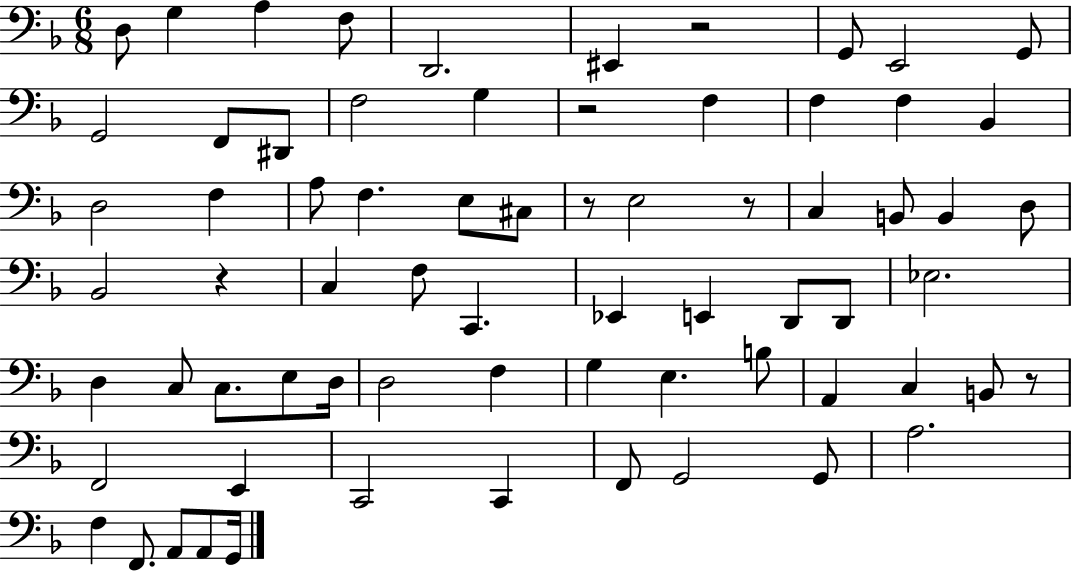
X:1
T:
M:6/8
L:1/8
K:F clef=bass
D, G,2 A,2 F, | D,,6 | ^E,,2 z4 | G,, E,,4 G,, |
G,,4 F,, ^D,, | F,4 G,2 | z4 F,2 | F,2 F,2 B,,2 |
D,4 F,2 | A, F,3 E, ^C, | z E,4 z | C,2 =B,, =B,,2 D, |
B,,4 z2 | C,2 F, C,,3 | _E,,2 =E,,2 D,, D,, | _E,6 |
D,2 C, C,3/2 E, D,/2 | D,4 F,2 | G,2 E,3 =B, | A,,2 C,2 =B,, z |
F,,4 E,,2 | C,,4 C,,2 | F,, G,,4 G,, | A,6 |
F,2 F,,3/2 A,, A,, G,,/2 |]